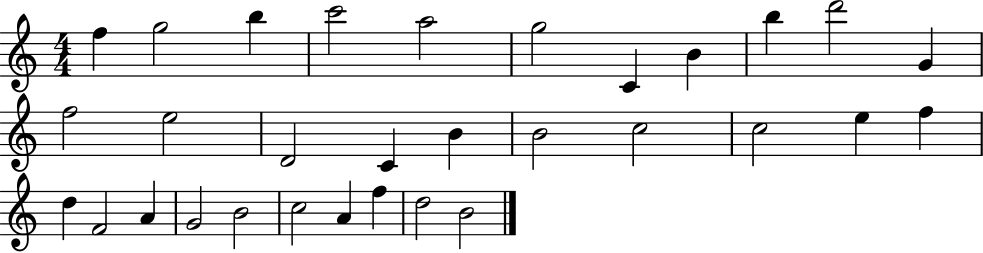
X:1
T:
M:4/4
L:1/8
K:C
f2 g4 b2 | c'4 a4 | g4 C2 B2 | b2 d'4 G2 |
f4 e4 | D4 C2 B2 | B4 c4 | c4 e2 f2 |
d2 F4 A2 | G4 B4 | c4 A2 f2 | d4 B4 |]